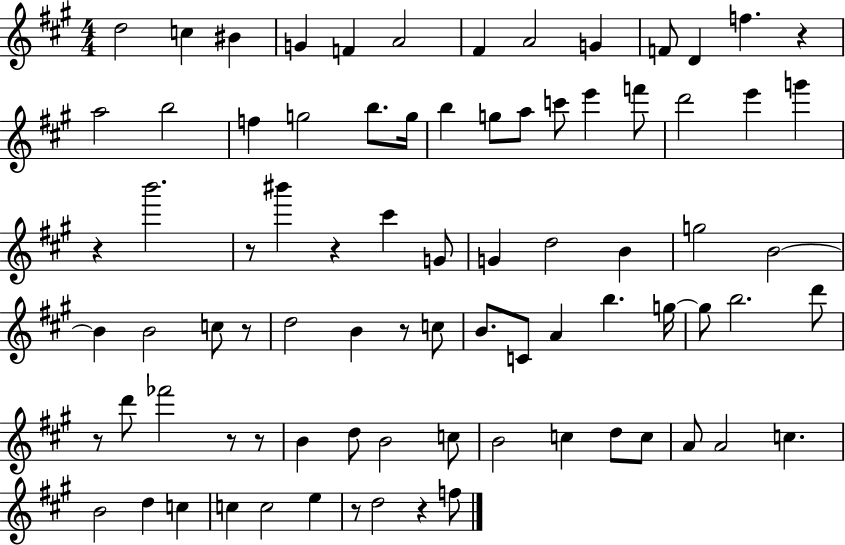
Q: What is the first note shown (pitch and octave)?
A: D5